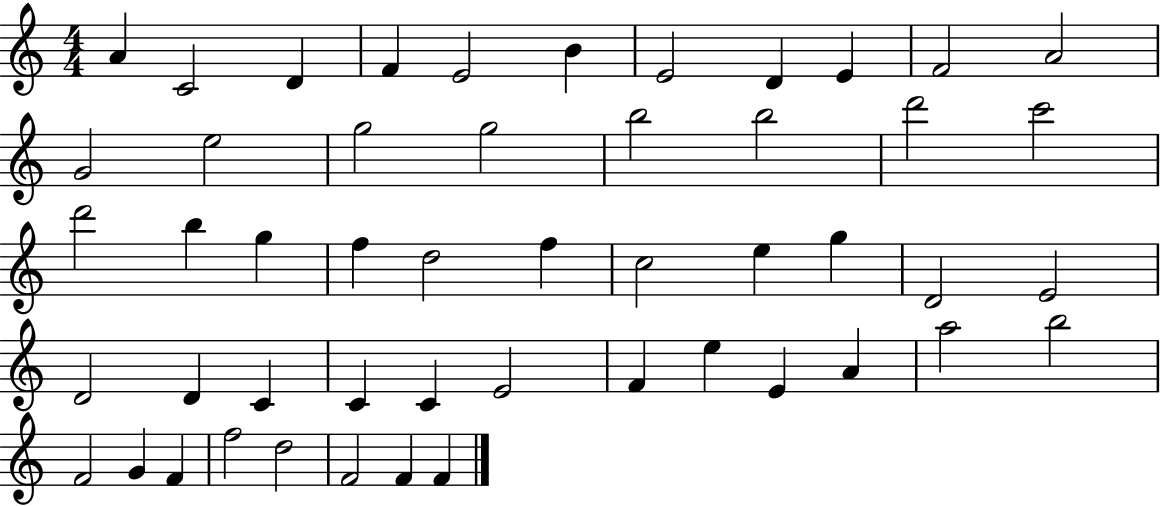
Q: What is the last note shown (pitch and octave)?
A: F4